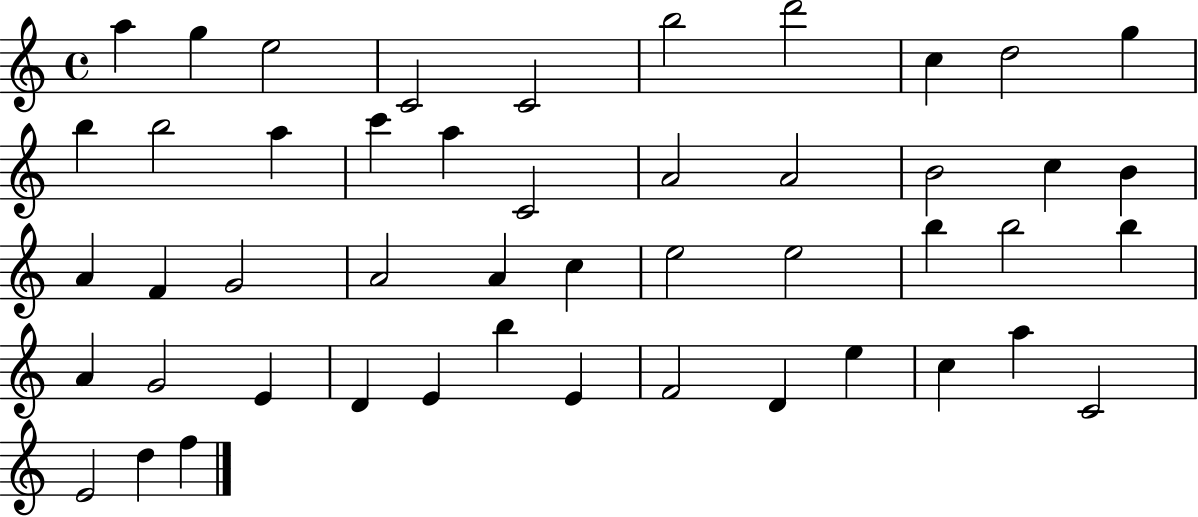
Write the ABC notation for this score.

X:1
T:
M:C
L:1/8
K:C
a2 g2 e4 | C4 C4 | b4 d'4 | c2 d4 g2 |
b2 b4 a2 | c'2 a2 C4 | A4 A4 | B4 c2 B2 |
A2 F2 G4 | A4 A2 c2 | e4 e4 | b2 b4 b2 |
A2 G4 E2 | D2 E2 b2 E2 | F4 D2 e2 | c2 a2 C4 |
E4 d2 f2 |]